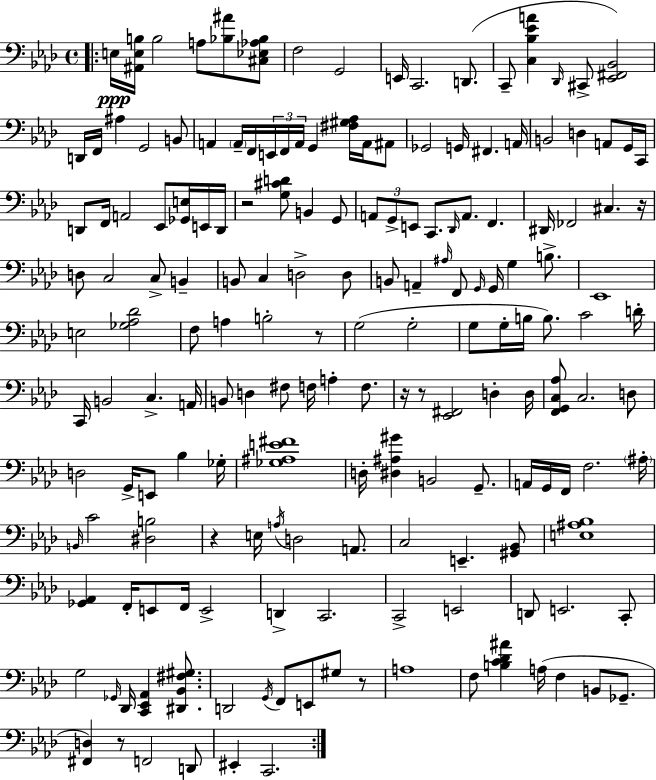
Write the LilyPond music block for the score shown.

{
  \clef bass
  \time 4/4
  \defaultTimeSignature
  \key f \minor
  \repeat volta 2 { \bar ".|:" e16\ppp <ais, e b>16 b2 a8 <bes ais'>8 <cis ees aes bes>8 | f2 g,2 | e,16 c,2. d,8.( | c,8-- <c bes ees' a'>4 \grace { des,16 } cis,8-> <ees, fis, bes,>2) | \break d,16 f,16 ais4 g,2 b,8 | a,4 \parenthesize a,16-- f,16 \tuplet 3/2 { e,16 f,16 a,16 } g,4 <fis gis aes>16 a,16 ais,8 | ges,2 g,16 fis,4. a,16 | b,2 d4 a,8 g,16 c,16 | \break d,8 f,16 a,2 ees,8 <ges, e>16 e,16 d,16 | r2 <g cis' d'>8 b,4 g,8 | \tuplet 3/2 { a,8 g,8-> e,8 } c,8. \grace { des,16 } a,8. f,4. | dis,16 fes,2 cis4. r16 | \break d8 c2 c8-> b,4-- | b,8 c4 d2-> d8 | b,8 a,4-- \grace { ais16 } f,8 \grace { g,16 } g,16 g4 b8.-> | ees,1 | \break e2 <ges aes des'>2 | f8 a4 b2-. r8 | g2( g2-. | g8 g16-. b16 b8.) c'2 d'16-. | \break c,16 b,2 c4.-> a,16 | b,8 d4 fis8 f16 a4-. f8. | r16 r8 <ees, fis,>2 d4-. d16 | <f, g, c aes>8 c2. d8 | \break d2 g,16-> e,8 bes4 ges16-. | <ges ais e' fis'>1 | d16-. <dis ais gis'>4 b,2 g,8.-- | a,16 g,16 f,16 f2. \parenthesize ais16-. | \break \grace { b,16 } c'2 <dis b>2 | r4 e16 \acciaccatura { a16 } d2 a,8. | c2 e,4.-- <gis, bes,>8 | <e ais bes>1 | \break <ges, aes,>4 f,16-. e,8 f,16 e,2-> | d,4-> c,2. | c,2-> e,2 | d,8 e,2. c,8-. | \break g2 \grace { ges,16 } des,16 <c, ees, aes,>4 <dis, bes, fis gis>8. | d,2 \acciaccatura { g,16 } f,8 e,8 gis8 r8 | a1 | f8 <b c' des' ais'>4 a16( f4 b,8 ges,8.-- | \break <fis, d>4) r8 f,2 d,8 | eis,4-. c,2. | }
}